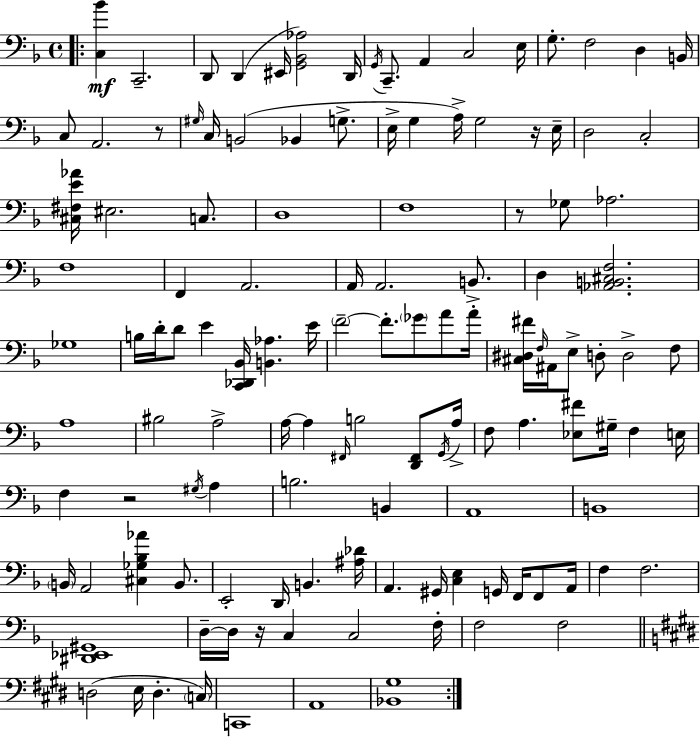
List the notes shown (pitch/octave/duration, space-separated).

[C3,Bb4]/q C2/h. D2/e D2/q E#2/s [G2,Bb2,Ab3]/h D2/s {G2/s} C2/e. A2/q C3/h E3/s G3/e. F3/h D3/q B2/s C3/e A2/h. R/e {G#3/s} C3/s B2/h Bb2/q G3/e. E3/s G3/q A3/s G3/h R/s E3/s D3/h C3/h [C#3,F#3,E4,Ab4]/s E#3/h. C3/e. D3/w F3/w R/e Gb3/e Ab3/h. F3/w F2/q A2/h. A2/s A2/h. B2/e. D3/q [Ab2,B2,C#3,F3]/h. Gb3/w B3/s D4/s D4/e E4/q [C2,Db2,Bb2]/s [B2,Ab3]/q. E4/s F4/h F4/e. Gb4/e A4/e A4/s [C#3,D#3,F#4]/s {F3/s} A#2/s E3/e D3/e D3/h F3/e A3/w B#3/h A3/h A3/s A3/q {F#2/s} B3/h [D2,F#2]/e {G2/s} A3/s F3/e A3/q. [Eb3,F#4]/e G#3/s F3/q E3/s F3/q R/h {G#3/s} A3/q B3/h. B2/q A2/w B2/w B2/s A2/h [C#3,Gb3,Bb3,Ab4]/q B2/e. E2/h D2/s B2/q. [A#3,Db4]/s A2/q. G#2/s [C3,E3]/q G2/s F2/s F2/e A2/s F3/q F3/h. [D#2,Eb2,G#2]/w D3/s D3/s R/s C3/q C3/h F3/s F3/h F3/h D3/h E3/s D3/q. C3/s C2/w A2/w [Bb2,G#3]/w